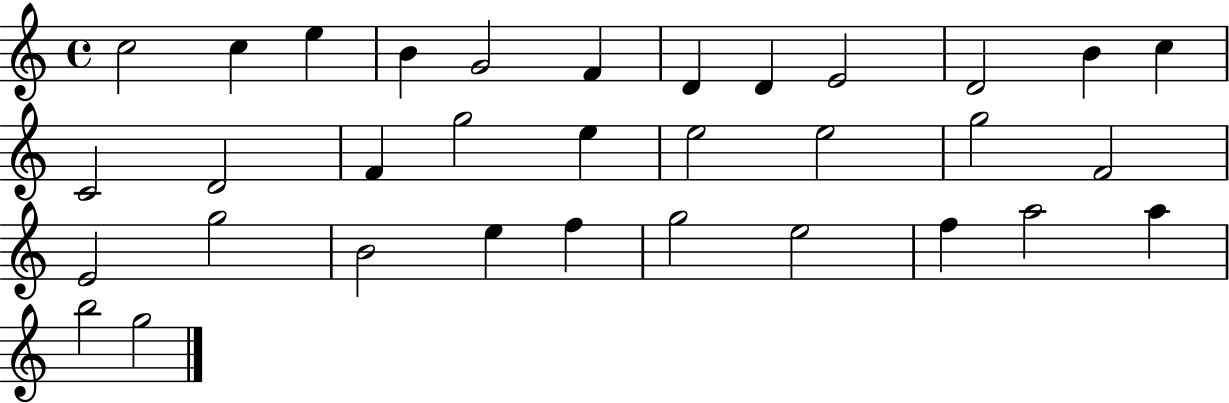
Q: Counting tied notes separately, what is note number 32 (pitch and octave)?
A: B5